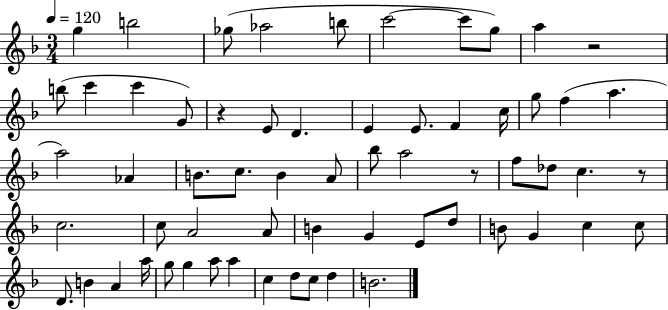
X:1
T:
M:3/4
L:1/8
Q:1/4=120
K:F
g2 =b4 | (_g _a4 =b | c'4- c' g) | a2 z4 |
(=b c'2 c'2 G) | z2 E D3 | E2 E3/2 F2 c/2 | g (f2 a3 |
a4) _A2 | =B3/2 c3/2 =B2 A | b a4 z | f _d c3 z |
c6 | c A4 A | =B2 G2 E d | =B G2 c2 c |
D3/2 =B2 A2 a/2 | g g2 a a2 | c2 d c d2 | =B6 |]